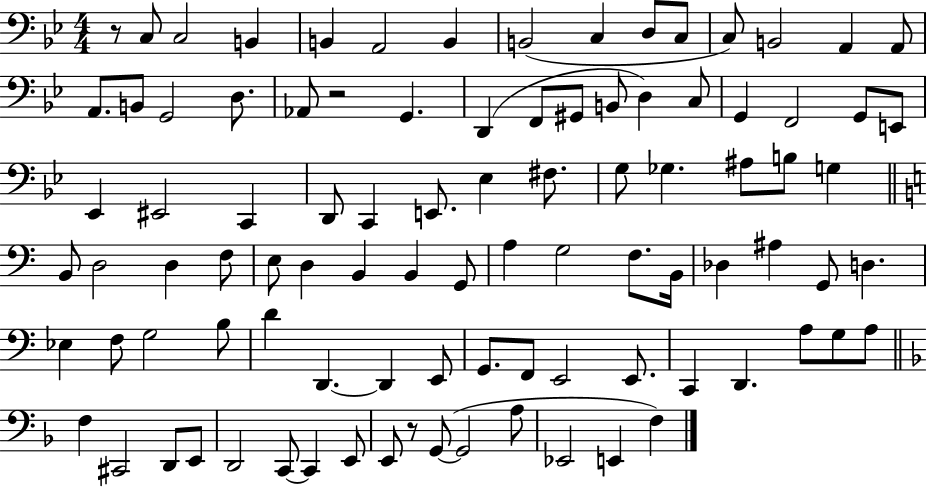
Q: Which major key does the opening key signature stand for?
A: Bb major